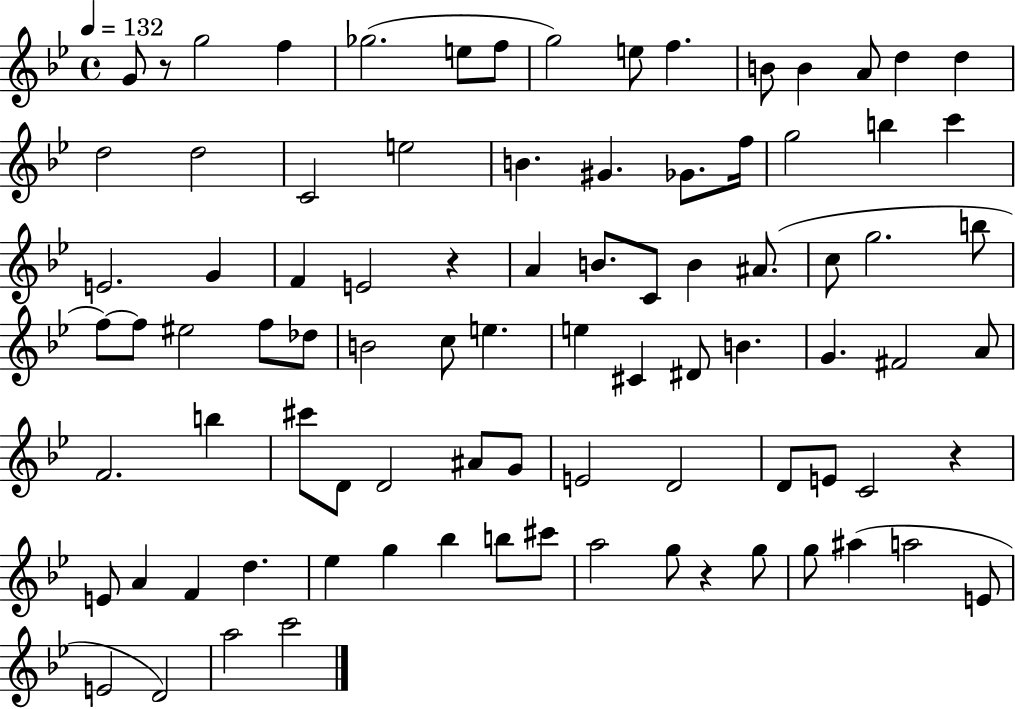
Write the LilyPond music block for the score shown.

{
  \clef treble
  \time 4/4
  \defaultTimeSignature
  \key bes \major
  \tempo 4 = 132
  g'8 r8 g''2 f''4 | ges''2.( e''8 f''8 | g''2) e''8 f''4. | b'8 b'4 a'8 d''4 d''4 | \break d''2 d''2 | c'2 e''2 | b'4. gis'4. ges'8. f''16 | g''2 b''4 c'''4 | \break e'2. g'4 | f'4 e'2 r4 | a'4 b'8. c'8 b'4 ais'8.( | c''8 g''2. b''8 | \break f''8~) f''8 eis''2 f''8 des''8 | b'2 c''8 e''4. | e''4 cis'4 dis'8 b'4. | g'4. fis'2 a'8 | \break f'2. b''4 | cis'''8 d'8 d'2 ais'8 g'8 | e'2 d'2 | d'8 e'8 c'2 r4 | \break e'8 a'4 f'4 d''4. | ees''4 g''4 bes''4 b''8 cis'''8 | a''2 g''8 r4 g''8 | g''8 ais''4( a''2 e'8 | \break e'2 d'2) | a''2 c'''2 | \bar "|."
}